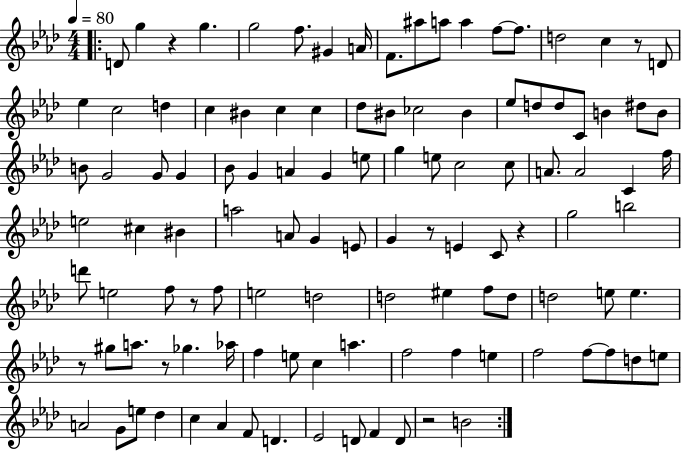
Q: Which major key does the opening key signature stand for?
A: Ab major